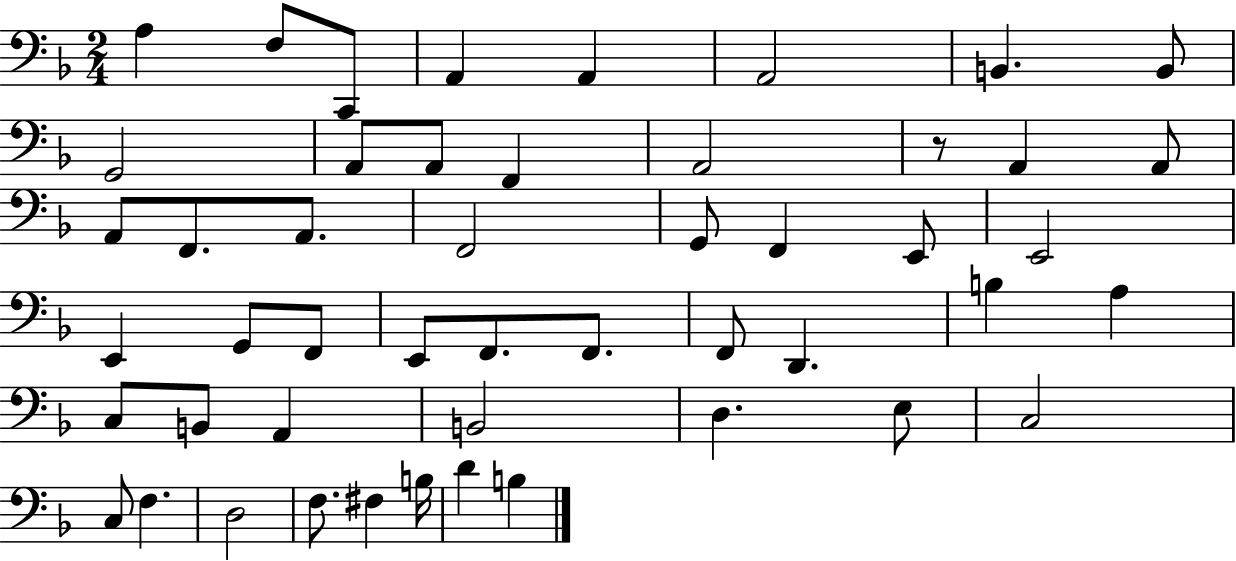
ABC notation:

X:1
T:
M:2/4
L:1/8
K:F clef=bass
A,2 F, C,, | A,,2 A,,2 | A,,4 | =B,,3 =B,, |
G,,4 | A,, A,, F,,2 | A,,4 | z A,,2 A,, |
A,, F,,3/2 A,,3/2 | F,,4 | G,, F,,2 E,, | E,,4 |
E,,2 G,, F,, | E,, F,,3/2 F,,3/2 | F,, D,,3 | =B,2 A,2 |
C, =B,, A,,2 | =B,,4 | D,3 E, | C,4 |
C, F,3 | D,4 | F,3/2 ^F,2 =B,/2 | D2 =B,2 |]